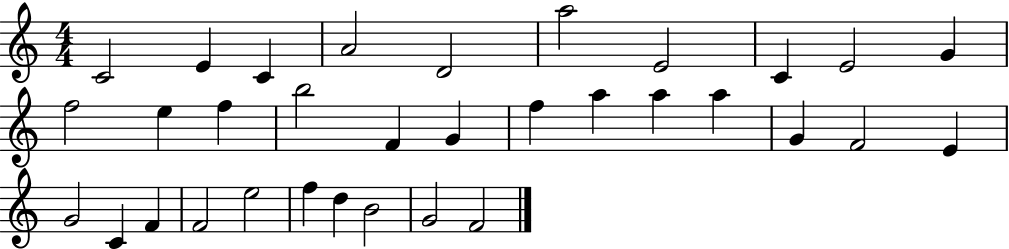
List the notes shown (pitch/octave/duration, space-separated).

C4/h E4/q C4/q A4/h D4/h A5/h E4/h C4/q E4/h G4/q F5/h E5/q F5/q B5/h F4/q G4/q F5/q A5/q A5/q A5/q G4/q F4/h E4/q G4/h C4/q F4/q F4/h E5/h F5/q D5/q B4/h G4/h F4/h